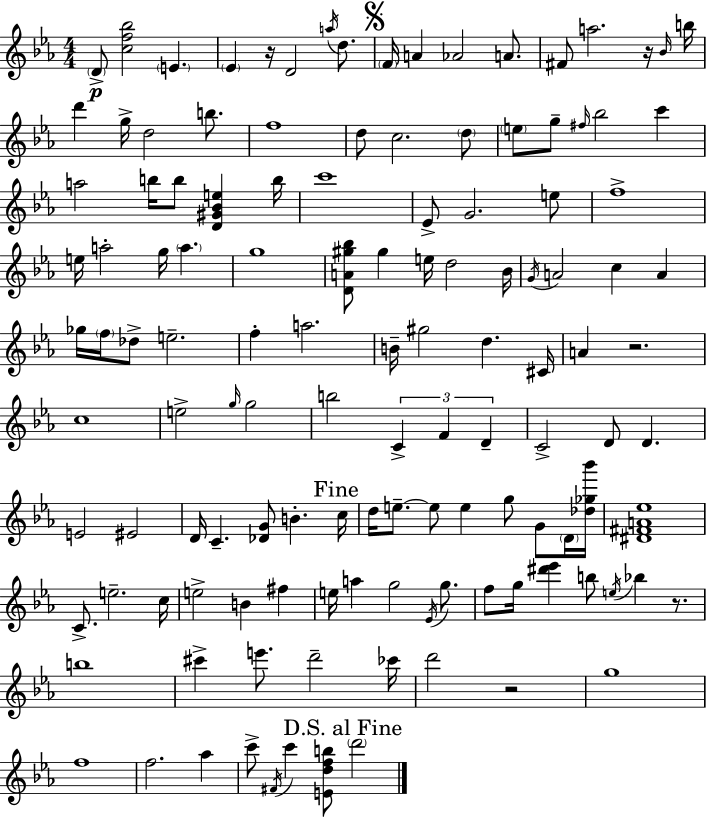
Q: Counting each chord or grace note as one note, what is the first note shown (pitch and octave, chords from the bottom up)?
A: D4